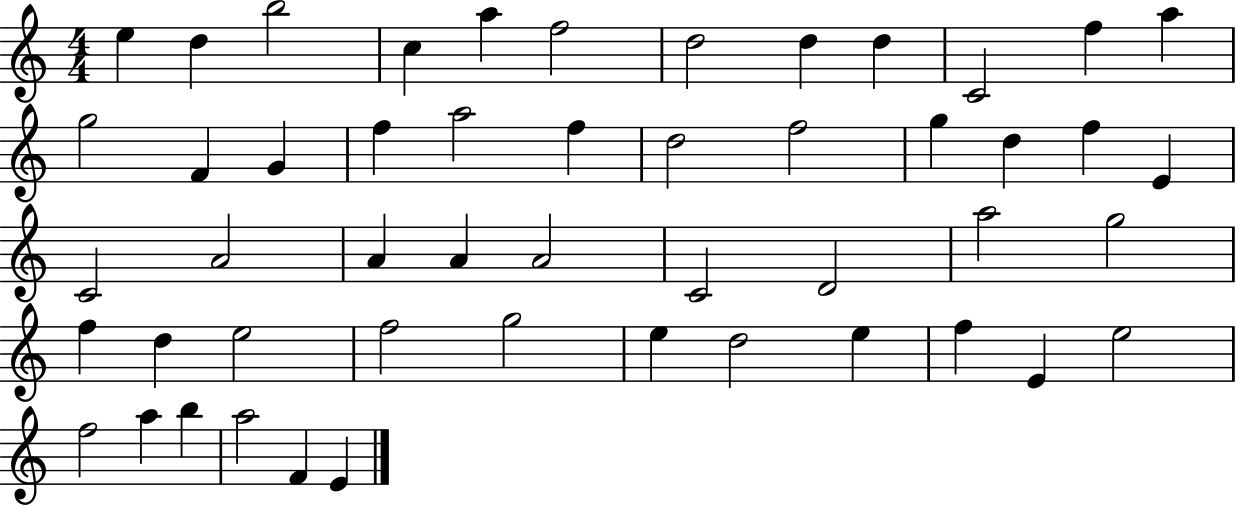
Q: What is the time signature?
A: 4/4